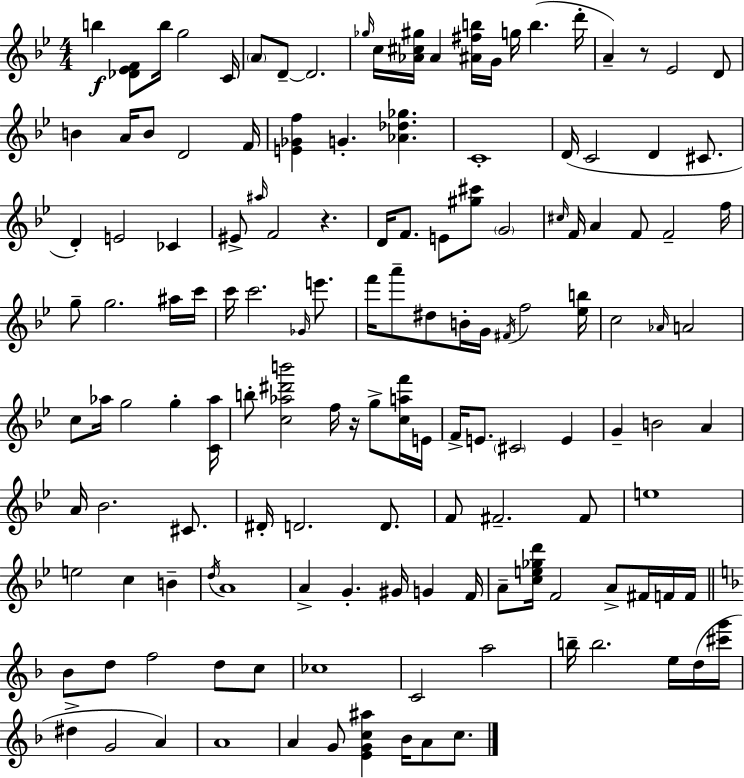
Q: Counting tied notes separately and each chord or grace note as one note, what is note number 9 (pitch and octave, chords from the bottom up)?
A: Gb5